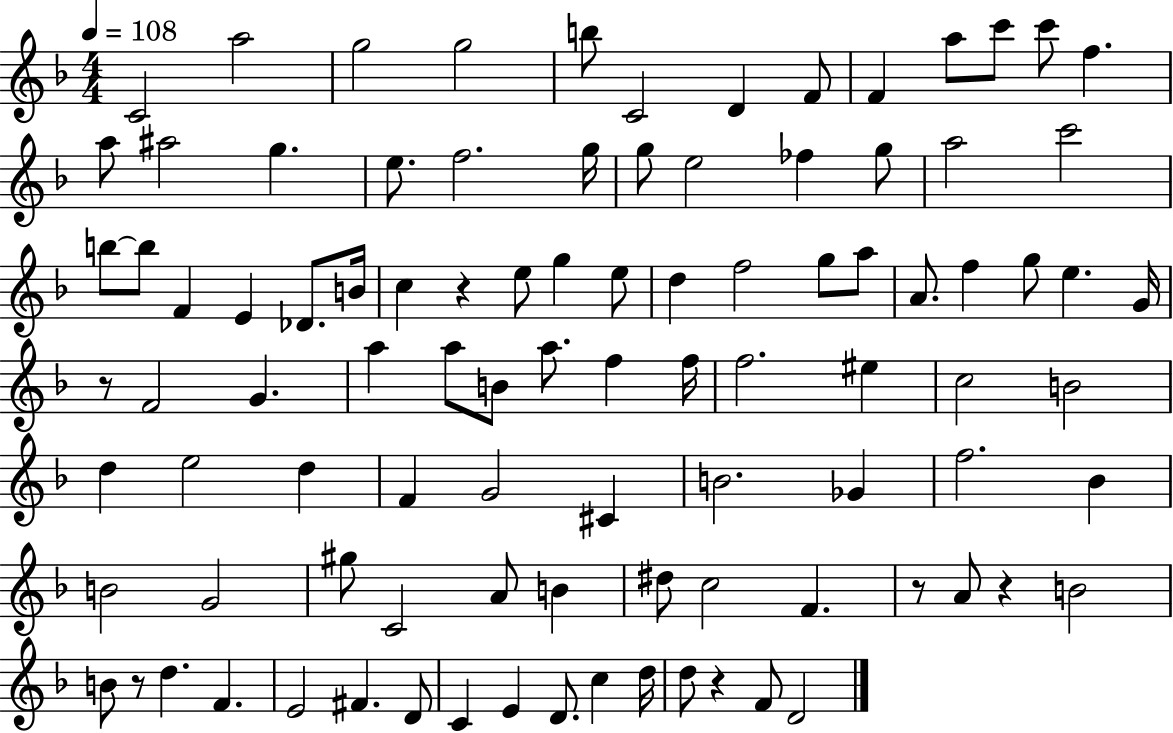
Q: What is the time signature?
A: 4/4